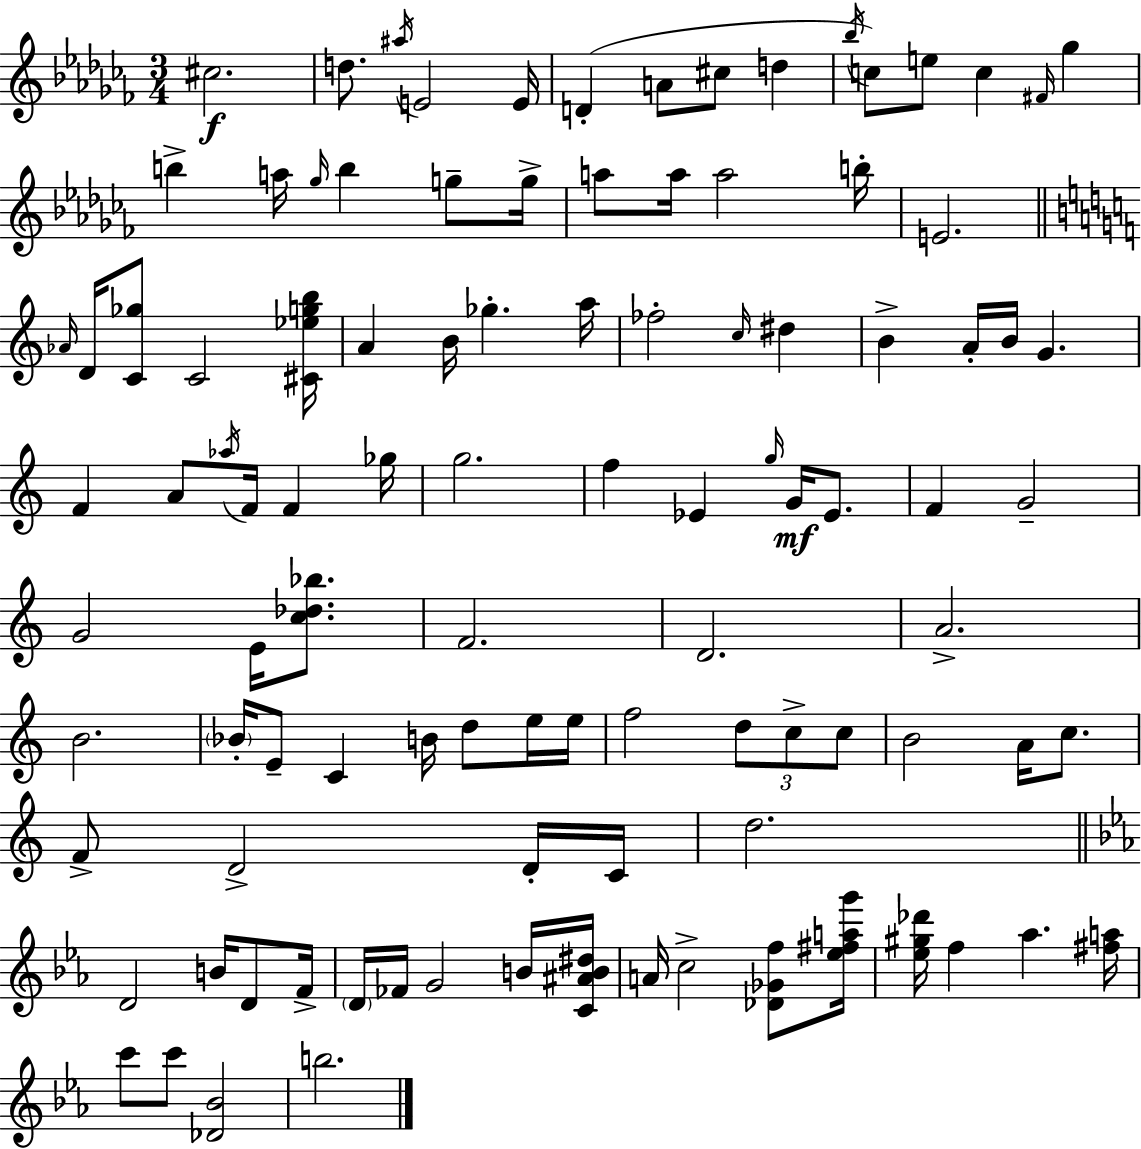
C#5/h. D5/e. {A#5/s} E4/h E4/s D4/q A4/e C#5/e D5/q {Bb5/s} C5/e E5/e C5/q {F#4/s} Gb5/q B5/q A5/s {Gb5/s} B5/q G5/e G5/s A5/e A5/s A5/h B5/s E4/h. {Ab4/s} D4/s [C4,Gb5]/e C4/h [C#4,Eb5,G5,B5]/s A4/q B4/s Gb5/q. A5/s Fb5/h {C5/s} D#5/q B4/q A4/s B4/s G4/q. F4/q A4/e {Ab5/s} F4/s F4/q Gb5/s G5/h. F5/q Eb4/q {G5/s} G4/s Eb4/e. F4/q G4/h G4/h E4/s [C5,Db5,Bb5]/e. F4/h. D4/h. A4/h. B4/h. Bb4/s E4/e C4/q B4/s D5/e E5/s E5/s F5/h 3(D5/e C5/e C5/e) B4/h A4/s C5/e. F4/e D4/h D4/s C4/s D5/h. D4/h B4/s D4/e F4/s D4/s Fb4/s G4/h B4/s [C4,A#4,B4,D#5]/s A4/s C5/h [Db4,Gb4,F5]/e [Eb5,F#5,A5,G6]/s [Eb5,G#5,Db6]/s F5/q Ab5/q. [F#5,A5]/s C6/e C6/e [Db4,Bb4]/h B5/h.